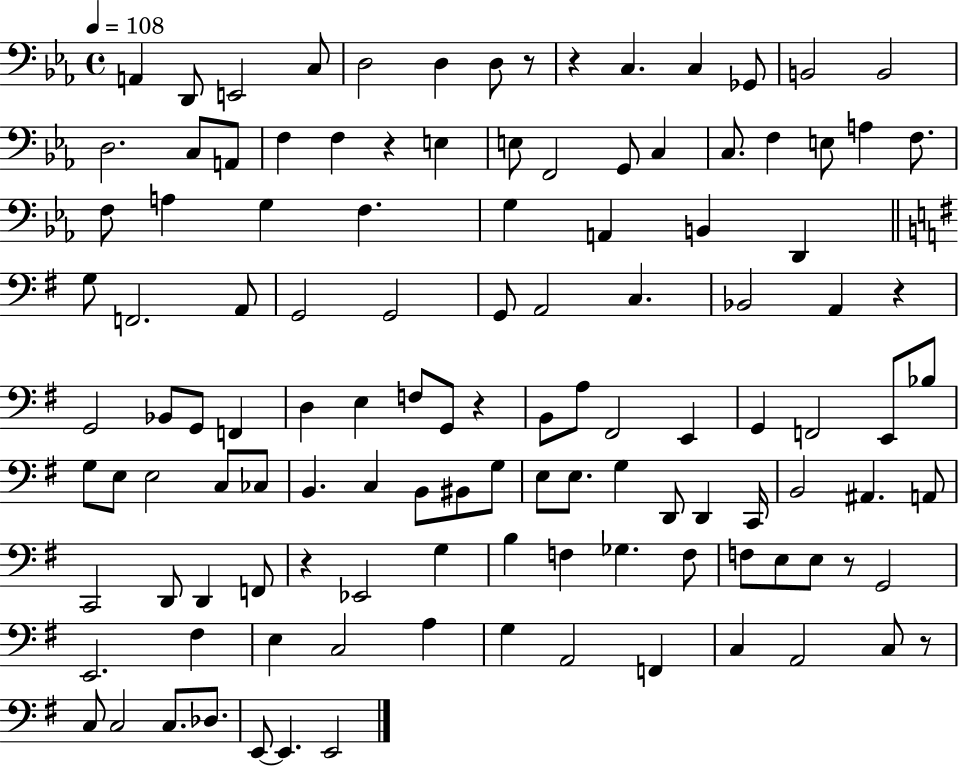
A2/q D2/e E2/h C3/e D3/h D3/q D3/e R/e R/q C3/q. C3/q Gb2/e B2/h B2/h D3/h. C3/e A2/e F3/q F3/q R/q E3/q E3/e F2/h G2/e C3/q C3/e. F3/q E3/e A3/q F3/e. F3/e A3/q G3/q F3/q. G3/q A2/q B2/q D2/q G3/e F2/h. A2/e G2/h G2/h G2/e A2/h C3/q. Bb2/h A2/q R/q G2/h Bb2/e G2/e F2/q D3/q E3/q F3/e G2/e R/q B2/e A3/e F#2/h E2/q G2/q F2/h E2/e Bb3/e G3/e E3/e E3/h C3/e Cb3/e B2/q. C3/q B2/e B#2/e G3/e E3/e E3/e. G3/q D2/e D2/q C2/s B2/h A#2/q. A2/e C2/h D2/e D2/q F2/e R/q Eb2/h G3/q B3/q F3/q Gb3/q. F3/e F3/e E3/e E3/e R/e G2/h E2/h. F#3/q E3/q C3/h A3/q G3/q A2/h F2/q C3/q A2/h C3/e R/e C3/e C3/h C3/e. Db3/e. E2/e E2/q. E2/h